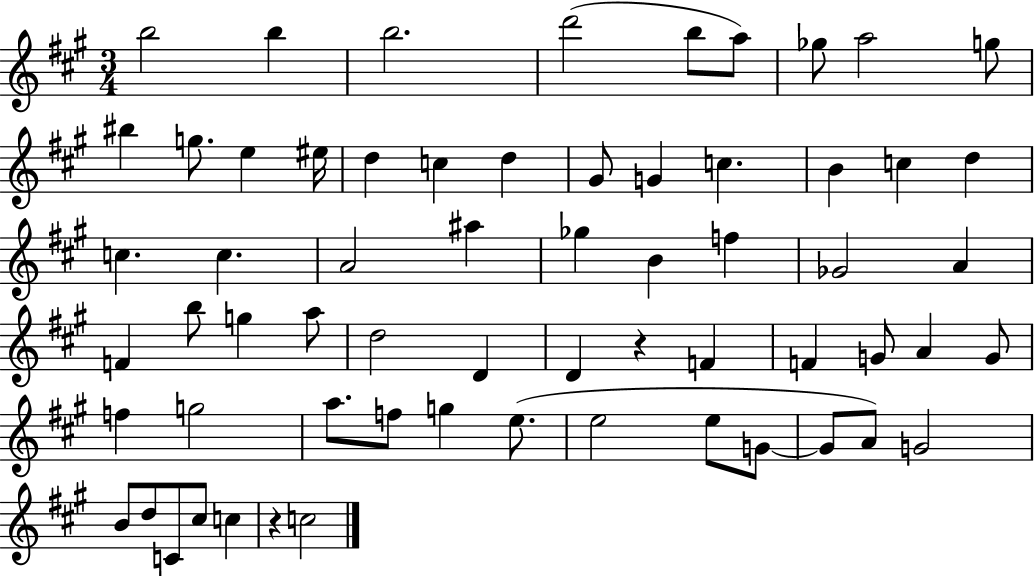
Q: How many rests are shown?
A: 2